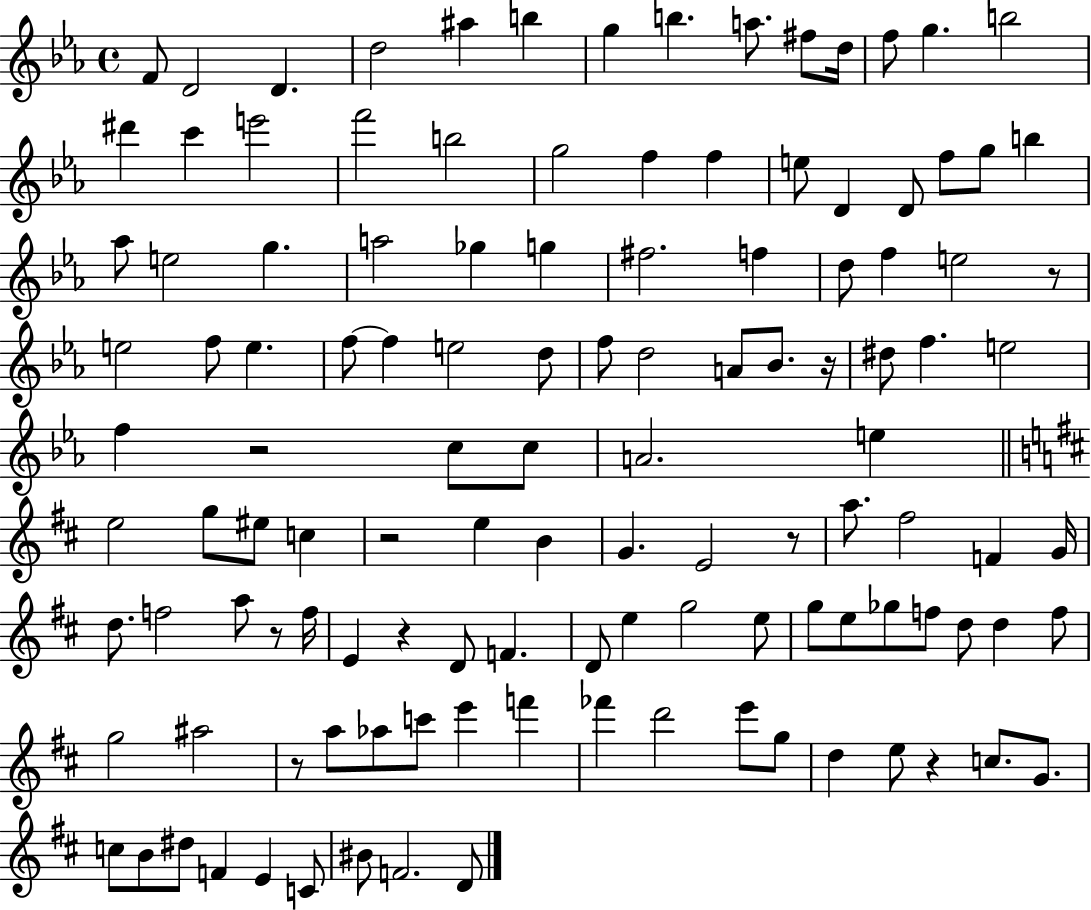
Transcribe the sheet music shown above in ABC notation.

X:1
T:
M:C
L:1/8
K:Eb
F D4 D3 | d4 ^a2 =b2 | g2 =b3 =a3/2 ^f d/2 | f g3 =b4 |
^d'2 c'2 =e'4 | f'4 =b4 | g4 f2 f2 | =e D2 D f g =b2 |
a =e4 g3 | =a4 _g2 =g2 | ^f6 =f2 | d f2 =e4 z |
=e4 f =e3 | f- f2 =e4 d | f d4 =A B3/2 z/2 | ^d f3 =e4 |
f2 z4 c c | =A6 =e2 ||
K:D
e4 g ^e =c2 | z4 e2 B2 | G3 E4 z | a3/2 f4 =F2 G/2 |
d3/2 =f4 a z =f/2 | E2 z2 D =F3 | D e2 g4 e | g e _g =f d d2 =f |
g4 ^a4 | z a _a =c' e'2 =f'2 | _f'2 d'4 e' g | d2 e z2 =c3/2 G3/2 |
=c B ^d =F2 E2 =C | ^B =F6 D |]